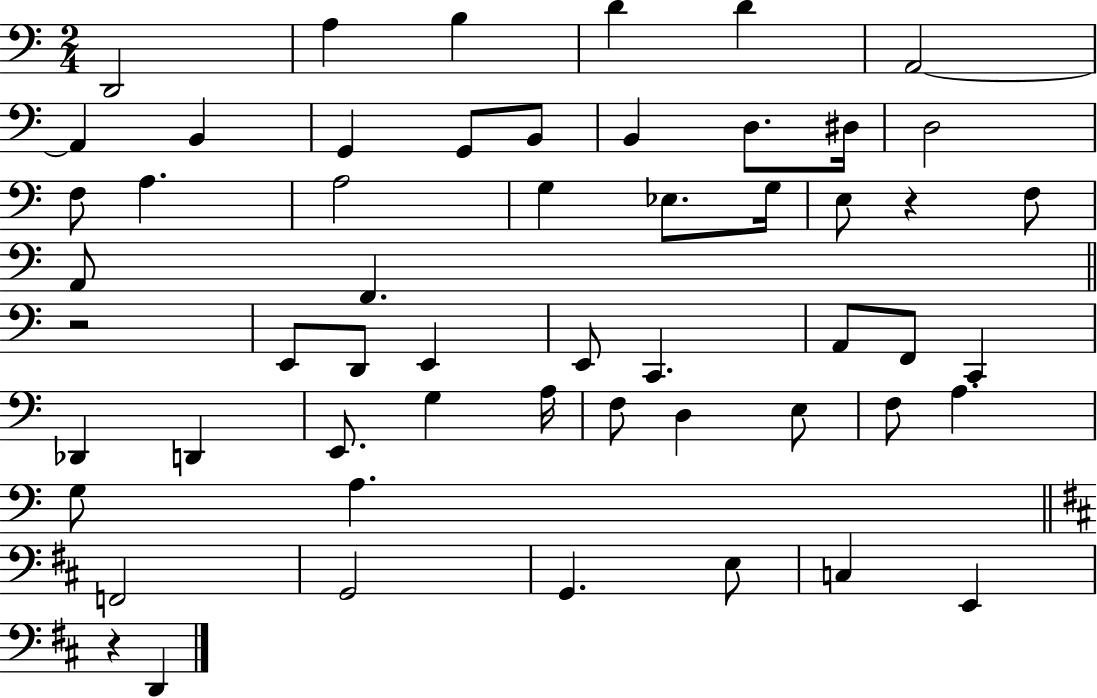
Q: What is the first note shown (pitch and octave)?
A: D2